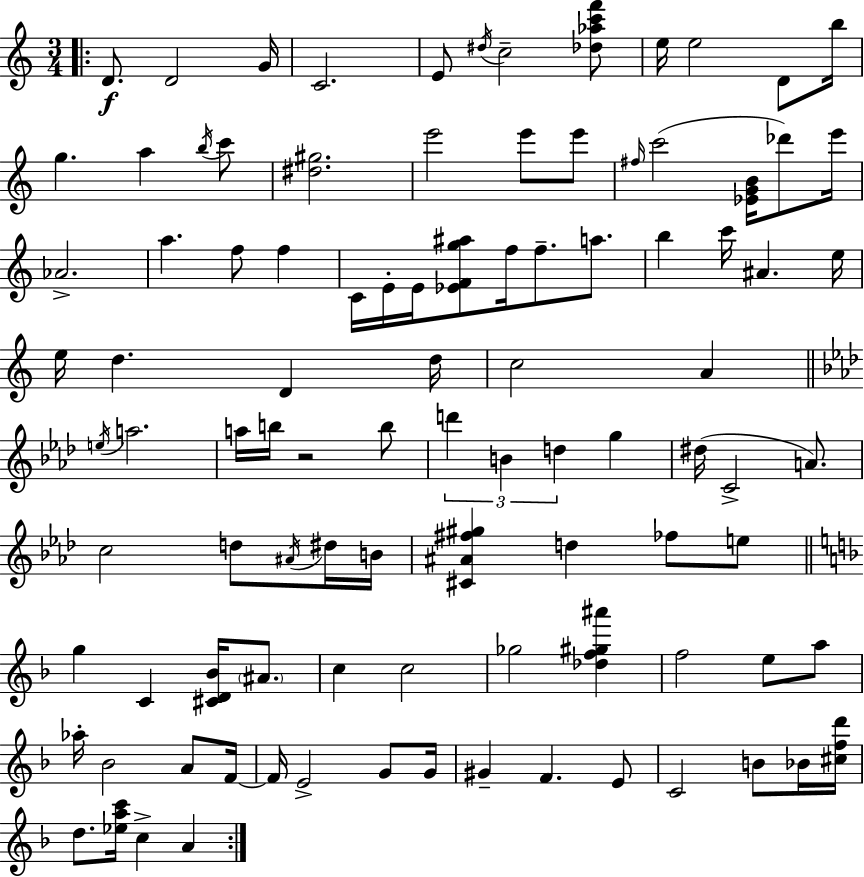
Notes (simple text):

D4/e. D4/h G4/s C4/h. E4/e {D#5/s} C5/h [Db5,Ab5,C6,F6]/e E5/s E5/h D4/e B5/s G5/q. A5/q {B5/s} C6/e [D#5,G#5]/h. E6/h E6/e E6/e {F#5/s} C6/h [Eb4,G4,B4]/s Db6/e E6/s Ab4/h. A5/q. F5/e F5/q C4/s E4/s E4/s [Eb4,F4,G5,A#5]/e F5/s F5/e. A5/e. B5/q C6/s A#4/q. E5/s E5/s D5/q. D4/q D5/s C5/h A4/q {E5/s} A5/h. A5/s B5/s R/h B5/e 3(D6/q B4/q D5/q) G5/q D#5/s C4/h A4/e. C5/h D5/e {A#4/s} D#5/s B4/s [C#4,A#4,F#5,G#5]/q D5/q Fb5/e E5/e G5/q C4/q [C#4,D4,Bb4]/s A#4/e. C5/q C5/h Gb5/h [Db5,F5,G#5,A#6]/q F5/h E5/e A5/e Ab5/s Bb4/h A4/e F4/s F4/s E4/h G4/e G4/s G#4/q F4/q. E4/e C4/h B4/e Bb4/s [C#5,F5,D6]/s D5/e. [Eb5,A5,C6]/s C5/q A4/q